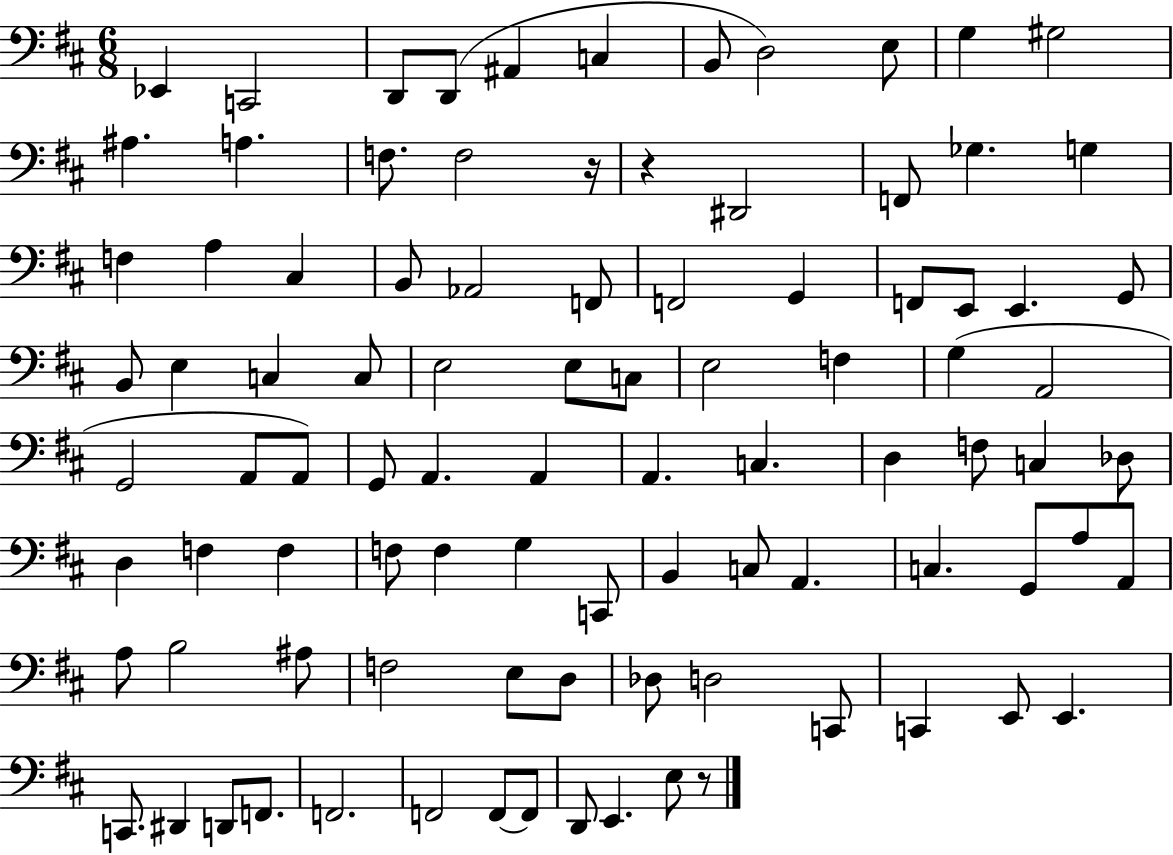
Eb2/q C2/h D2/e D2/e A#2/q C3/q B2/e D3/h E3/e G3/q G#3/h A#3/q. A3/q. F3/e. F3/h R/s R/q D#2/h F2/e Gb3/q. G3/q F3/q A3/q C#3/q B2/e Ab2/h F2/e F2/h G2/q F2/e E2/e E2/q. G2/e B2/e E3/q C3/q C3/e E3/h E3/e C3/e E3/h F3/q G3/q A2/h G2/h A2/e A2/e G2/e A2/q. A2/q A2/q. C3/q. D3/q F3/e C3/q Db3/e D3/q F3/q F3/q F3/e F3/q G3/q C2/e B2/q C3/e A2/q. C3/q. G2/e A3/e A2/e A3/e B3/h A#3/e F3/h E3/e D3/e Db3/e D3/h C2/e C2/q E2/e E2/q. C2/e. D#2/q D2/e F2/e. F2/h. F2/h F2/e F2/e D2/e E2/q. E3/e R/e